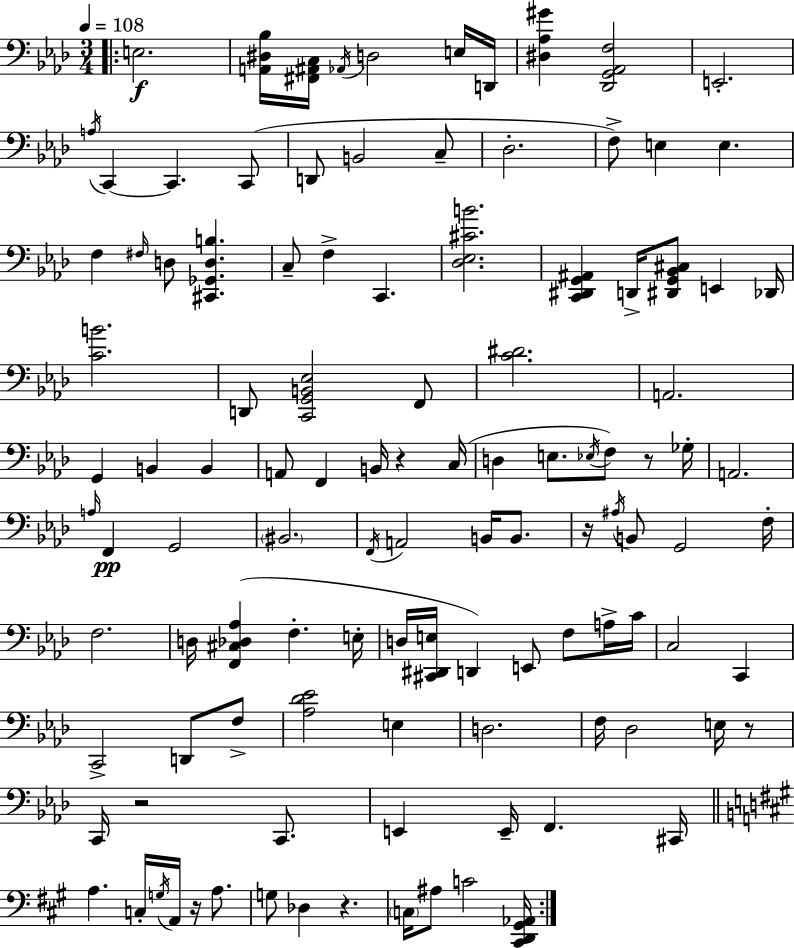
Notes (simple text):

E3/h. [A2,D#3,Bb3]/s [F#2,A#2,C3]/s {Ab2/s} D3/h E3/s D2/s [D#3,Ab3,G#4]/q [Db2,G2,Ab2,F3]/h E2/h. {A3/s} C2/q C2/q. C2/e D2/e B2/h C3/e Db3/h. F3/e E3/q E3/q. F3/q {F#3/s} D3/e [C#2,Gb2,D3,B3]/q. C3/e F3/q C2/q. [Db3,Eb3,C#4,B4]/h. [C2,D#2,G2,A#2]/q D2/s [D#2,G2,Bb2,C#3]/e E2/q Db2/s [C4,B4]/h. D2/e [C2,G2,B2,Eb3]/h F2/e [C4,D#4]/h. A2/h. G2/q B2/q B2/q A2/e F2/q B2/s R/q C3/s D3/q E3/e. {Eb3/s} F3/e R/e Gb3/s A2/h. {A3/s} F2/q G2/h B#2/h. {F2/s} A2/h B2/s B2/e. R/s {A#3/s} B2/e G2/h F3/s F3/h. D3/s [F2,C#3,Db3,Ab3]/q F3/q. E3/s D3/s [C#2,D#2,E3]/s D2/q E2/e F3/e A3/s C4/s C3/h C2/q C2/h D2/e F3/e [Ab3,Db4,Eb4]/h E3/q D3/h. F3/s Db3/h E3/s R/e C2/s R/h C2/e. E2/q E2/s F2/q. C#2/s A3/q. C3/s {G3/s} A2/s R/s A3/e. G3/e Db3/q R/q. C3/s A#3/e C4/h [C#2,D2,G#2,Ab2]/s